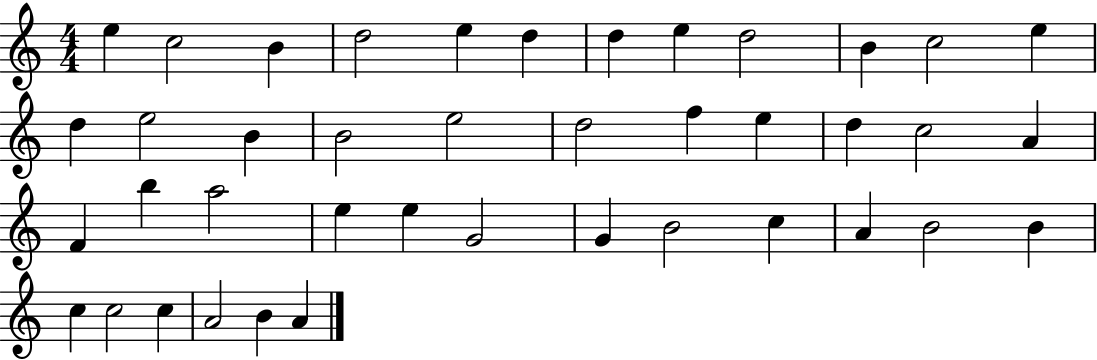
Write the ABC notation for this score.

X:1
T:
M:4/4
L:1/8
K:C
e2 c4 B2 | d4 e2 d2 | d2 e2 d4 | B2 c4 e2 |
d2 e4 B2 | B4 e4 | d4 f2 e2 | d2 c4 A2 |
F2 b2 a4 | e2 e2 G4 | G2 B4 c2 | A2 B4 B2 |
c2 c4 c2 | A4 B2 A2 |]